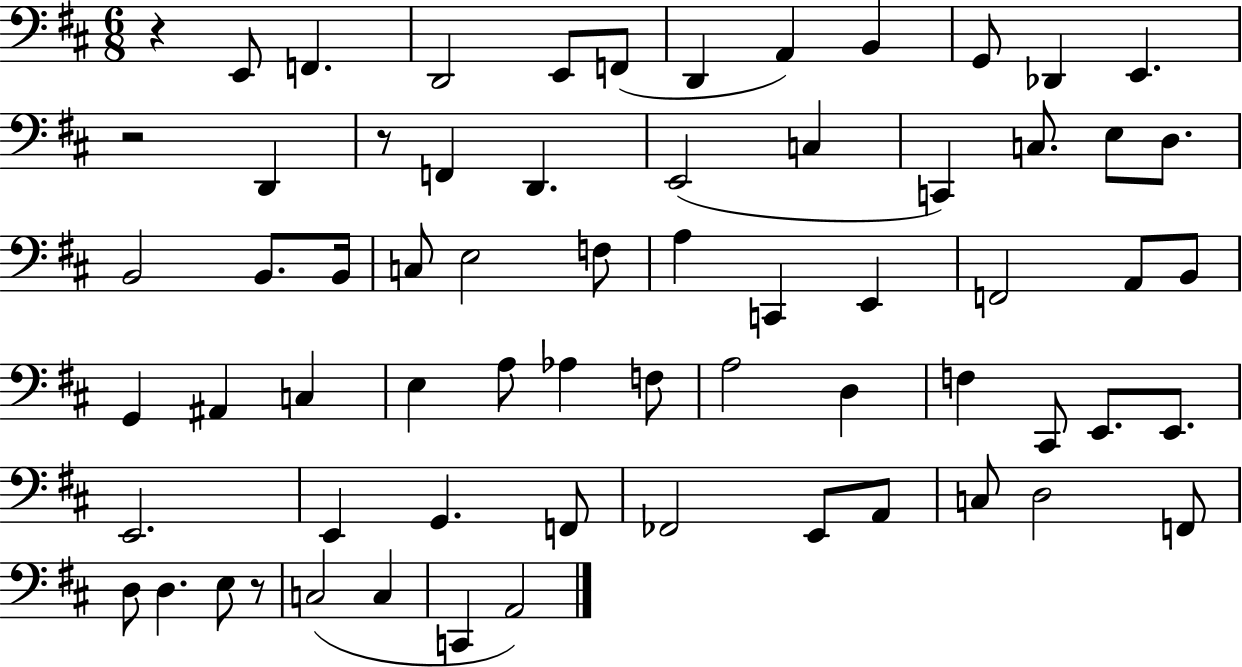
X:1
T:
M:6/8
L:1/8
K:D clef=bass
z2 E,, =F,,3 | D,,4 E,, (=F,, | D,,2 A,,2) B,,2 | G,, _D,,2 E,,3 |
z4 D,,2 | z =F,,2 D,,3 | (E,,4 =C,2 | =C,,2) =C,3/2 E, D,3/2 |
B,,4 B,,3/2 B,,/2 | =C, E,4 =F, | A,2 =C,,2 E,,2 | =F,,4 A,, B,, |
G,,2 ^A,,2 =C,2 | E,2 A, _A,2 =F, | A,4 D,2 | =F,2 C,, E,,3/2 E,,3/2 |
E,,6 | E,,2 G,,3 =F,, | _F,,4 E,, A,, | =C, D,4 =F,, |
D, D,3 E, z | (=C,4 =C,2 | =C,,2 A,,4) |]